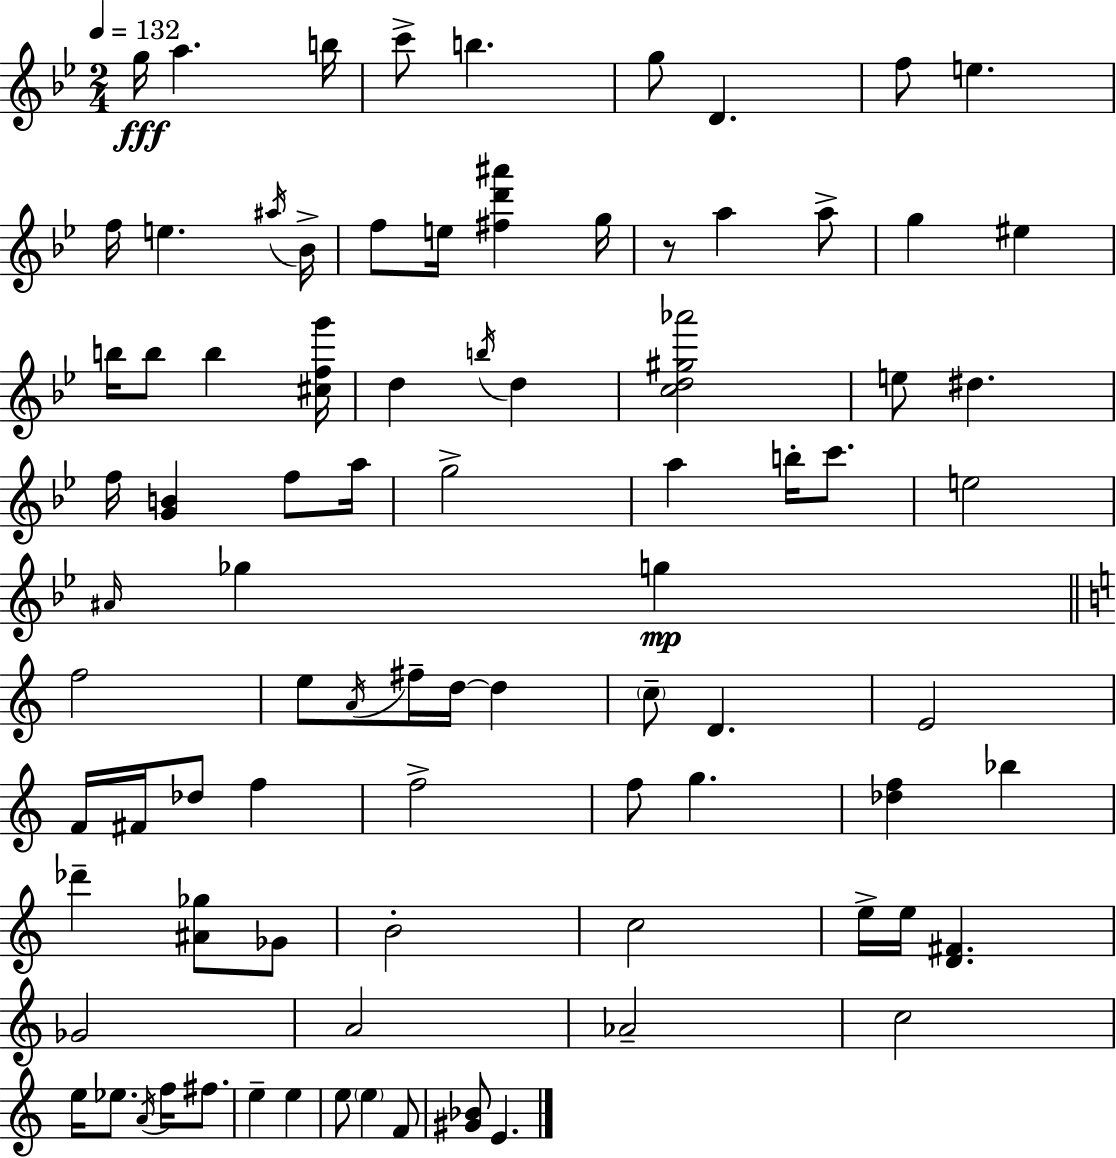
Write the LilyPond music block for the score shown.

{
  \clef treble
  \numericTimeSignature
  \time 2/4
  \key g \minor
  \tempo 4 = 132
  g''16\fff a''4. b''16 | c'''8-> b''4. | g''8 d'4. | f''8 e''4. | \break f''16 e''4. \acciaccatura { ais''16 } bes'16-> | f''8 e''16 <fis'' d''' ais'''>4 g''16 | r8 a''4 a''8-> | g''4 eis''4 | \break b''16 b''8 b''4 <cis'' f'' g'''>16 | d''4 \acciaccatura { b''16 } d''4 | <c'' d'' gis'' aes'''>2 | e''8 dis''4. | \break f''16 <g' b'>4 f''8 a''16 | g''2-> | a''4 b''16-. c'''8. | e''2 | \break \grace { ais'16 } ges''4 g''4\mp | \bar "||" \break \key c \major f''2 | e''8 \acciaccatura { a'16 } fis''16-- d''16~ d''4 | \parenthesize c''8-- d'4. | e'2 | \break f'16 fis'16 des''8 f''4 | f''2-> | f''8 g''4. | <des'' f''>4 bes''4 | \break des'''4-- <ais' ges''>8 ges'8 | b'2-. | c''2 | e''16-> e''16 <d' fis'>4. | \break ges'2 | a'2 | aes'2-- | c''2 | \break e''16 ees''8. \acciaccatura { a'16 } f''16 fis''8. | e''4-- e''4 | e''8 \parenthesize e''4 f'8 | <gis' bes'>8 e'4. | \break \bar "|."
}